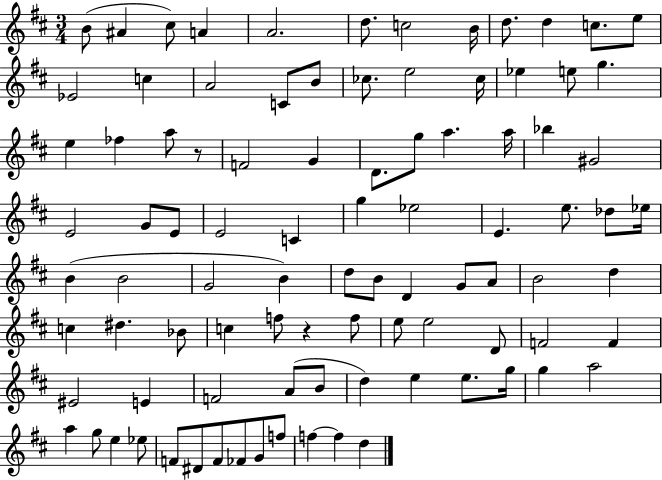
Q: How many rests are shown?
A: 2